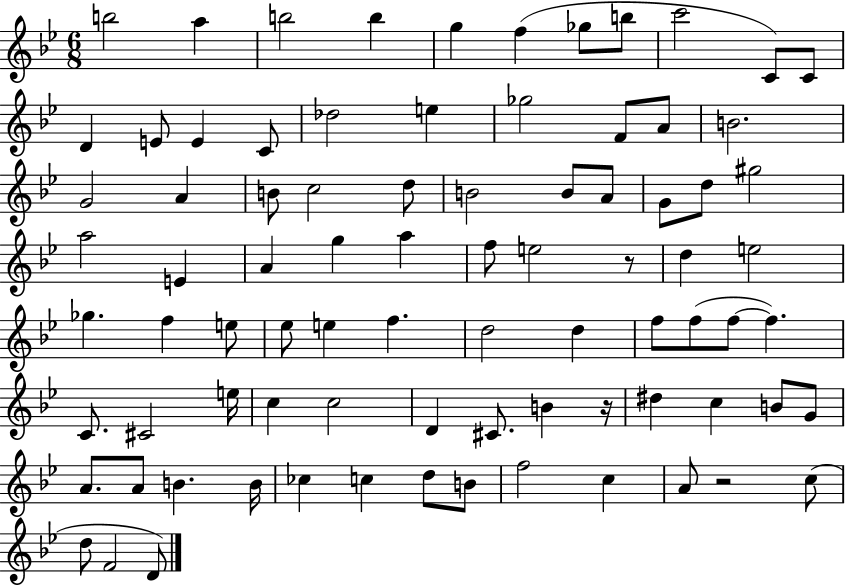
X:1
T:
M:6/8
L:1/8
K:Bb
=b4 a2 | =b4 =b2 | g2 (f2 _g =b | c'4 C) C |
D2 =E =E2 C | _d4 =e2 | _g4 F A | =B6 |
G4 A2 | =B c4 d | =B4 =B A | G d ^g4 |
a4 =E2 | A2 g2 a2 | f =e4 z | d2 =e4 |
_g3 f2 =e | e =e2 f3 | d4 d2 | f (f f- f3) |
C3/2 ^C4 =e/2 | c2 c4 | D2 ^C3/2 =B2 z/2 | ^d2 c2 =B G |
A3/2 A =B3 =B/2 | _c2 =c2 d =B | f4 c2 | A z4 (c |
d F4 D) |]